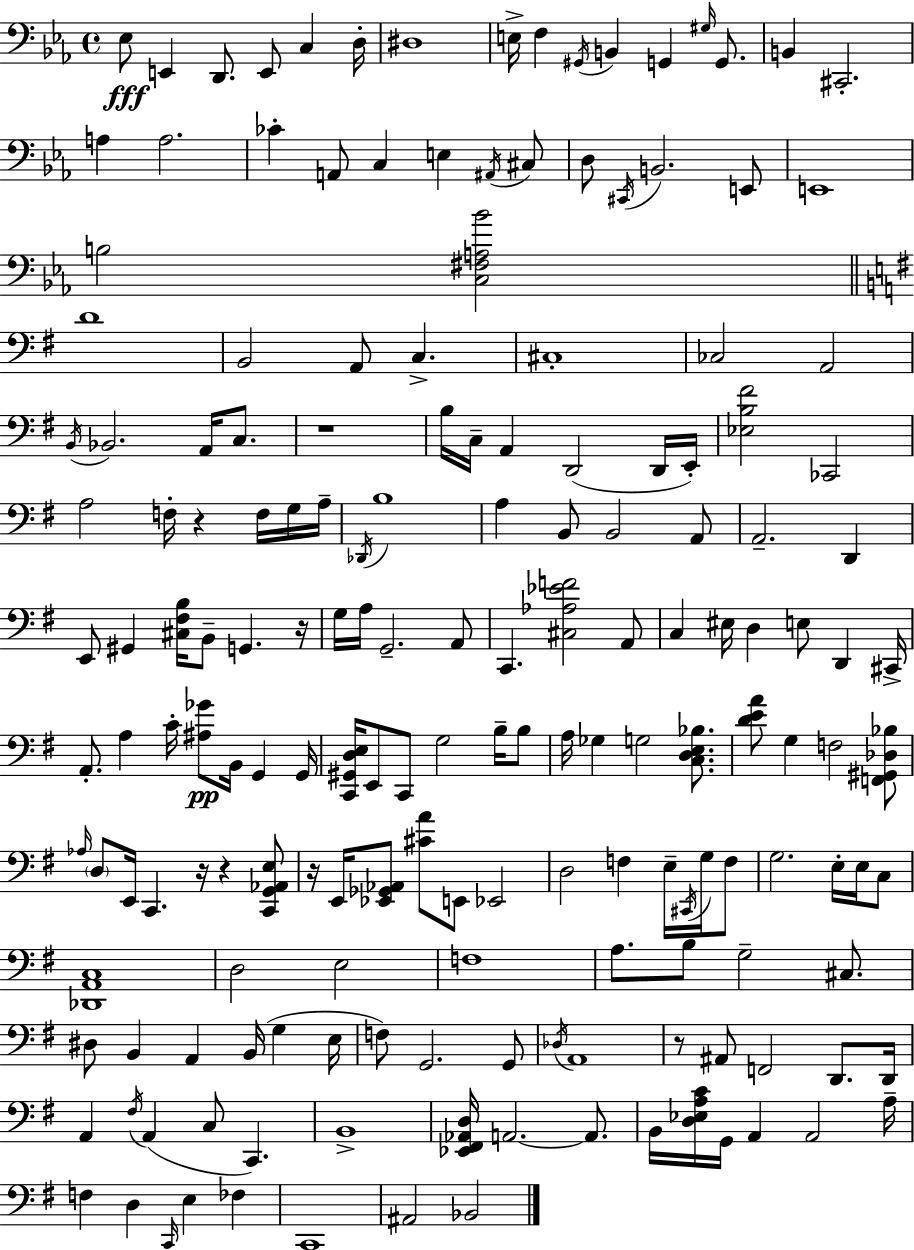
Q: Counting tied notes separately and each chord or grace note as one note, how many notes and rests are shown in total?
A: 175